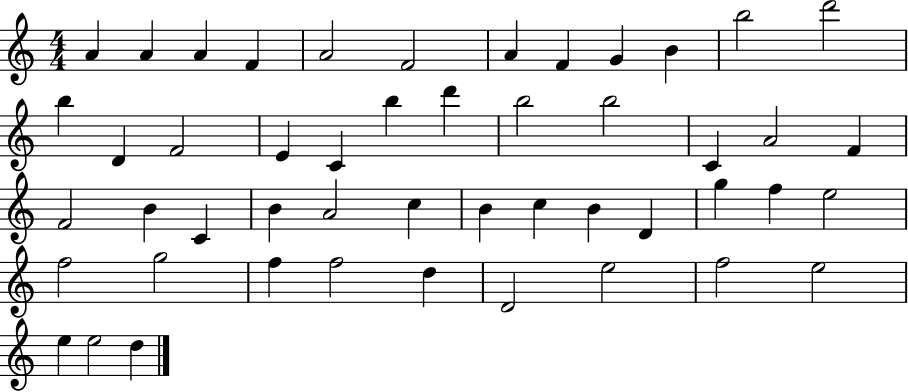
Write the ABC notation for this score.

X:1
T:
M:4/4
L:1/8
K:C
A2 A2 A2 F2 | A4 F4 | A2 F2 G2 B2 | b4 d'4 |
b2 D2 F4 | E2 C2 b2 d'2 | b4 b4 | C2 A4 F2 |
F4 B2 C2 | B2 A4 c2 | B2 c2 B2 D2 | g2 f2 e4 |
f4 g4 | f2 f4 d2 | D4 e4 | f4 e4 |
e2 e4 d2 |]